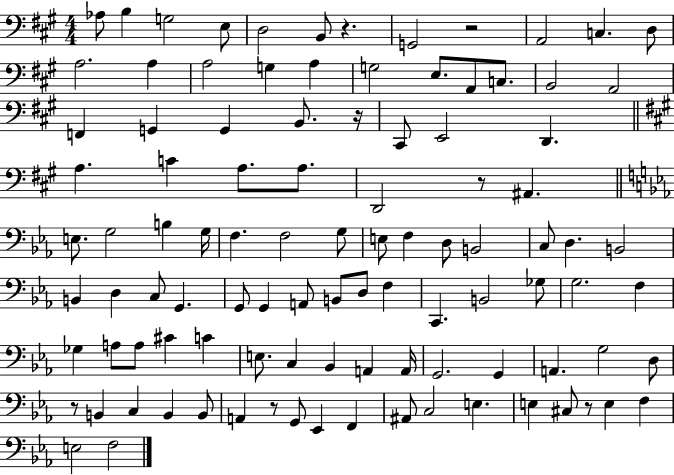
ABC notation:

X:1
T:
M:4/4
L:1/8
K:A clef=bass
_A, B,2 =G,4 E, | D,4 B,, z3 | =G,,4 z4 | A,,4 =C,3 D, |
A,6 A,2 | A,4 =G,2 A,2 | =G,4 E,3/2 A,, =C,3/2 | B,,4 A,,4 |
=F,,2 =G,,2 =G,,2 B,,3/2 z/2 | C,, E,,4 D,,3 ||
K:A clef=bass
A,3 =C2 A,3/2 A,3/2 | D,,4 z ^A,,3 ||
K:Cm clef=bass
=E,3/2 G,4 =B,2 G,/2 | F,3 F,4 G, | =E, F,2 D, =B,,4 | C, D,3 =B,,4 |
=B,,2 D,2 C, G,,3 | G,, G,,2 =A,, =B,, D, F,2 | C,,3 =B,,4 _G, | G,6 F,2 |
_G,2 =A, =A, ^C2 =C2 | =E,3/2 C,2 B,,2 =A,,2 =A,,/2 | G,,6 G,,2 | =A,,3 G,4 D, |
z =B,,2 C,2 =B,,2 =B,, | =A,,2 z G,, E,,2 F,,2 | ^A,, C,4 =E,3 | =E,2 ^C, z =E,2 F,2 |
=E,4 F,4 |]